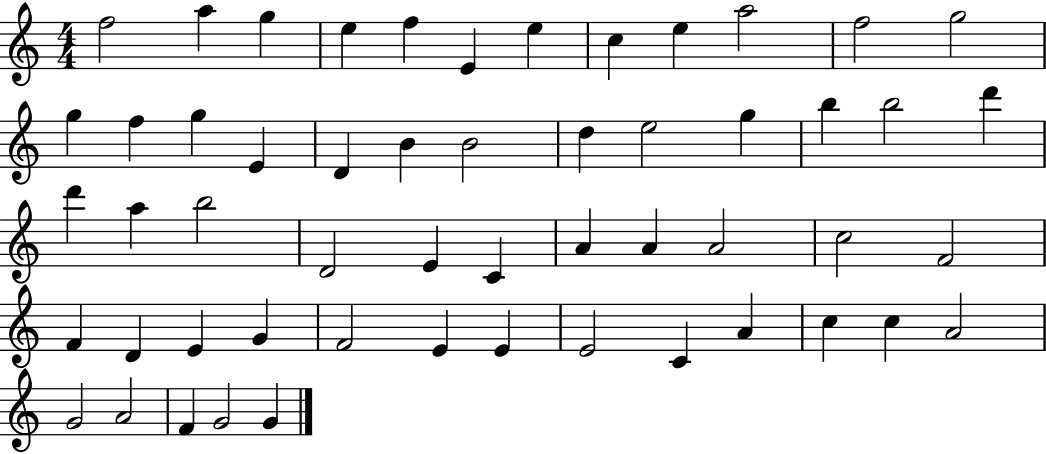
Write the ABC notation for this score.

X:1
T:
M:4/4
L:1/8
K:C
f4 a2 g2 | e2 f2 E2 e2 | c2 e2 a4 | f4 g4 |
g2 f2 g2 E2 | D2 B2 B4 | d2 e4 g2 | b2 b4 d'2 |
d'2 a2 b4 | D4 E2 C2 | A2 A2 A4 | c4 F4 |
F2 D2 E2 G2 | F4 E2 E2 | E4 C2 A2 | c2 c2 A4 |
G4 A4 | F2 G4 G2 |]